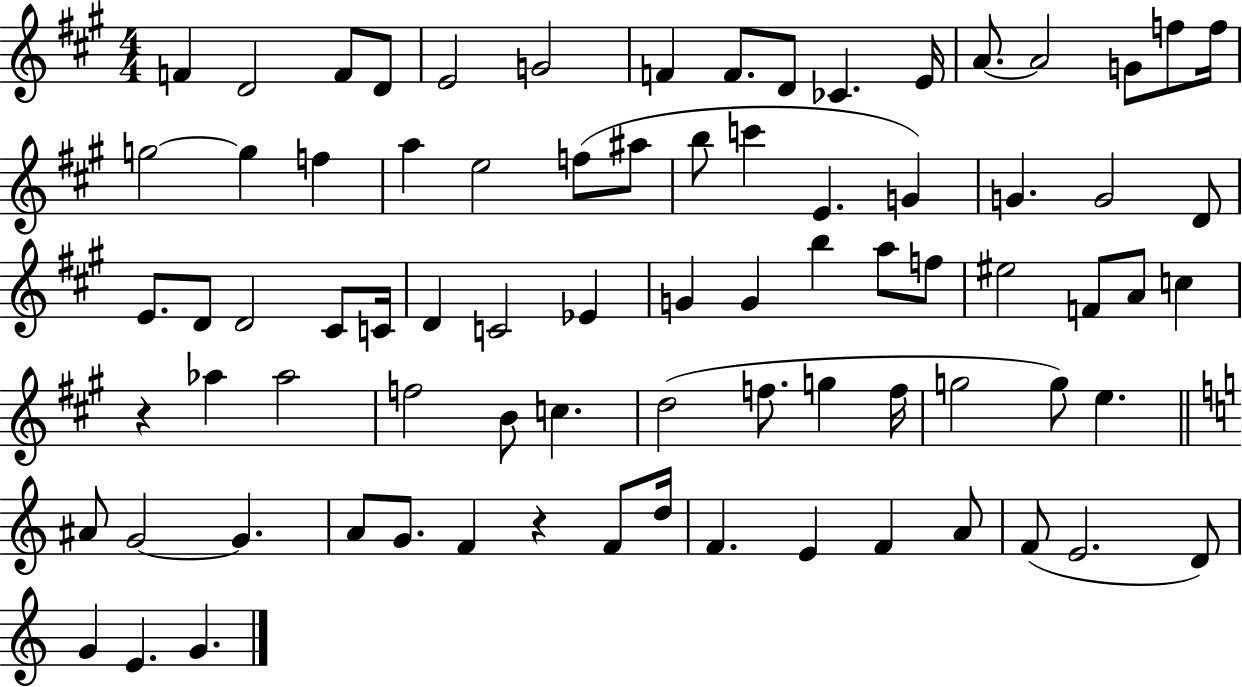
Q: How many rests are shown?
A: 2